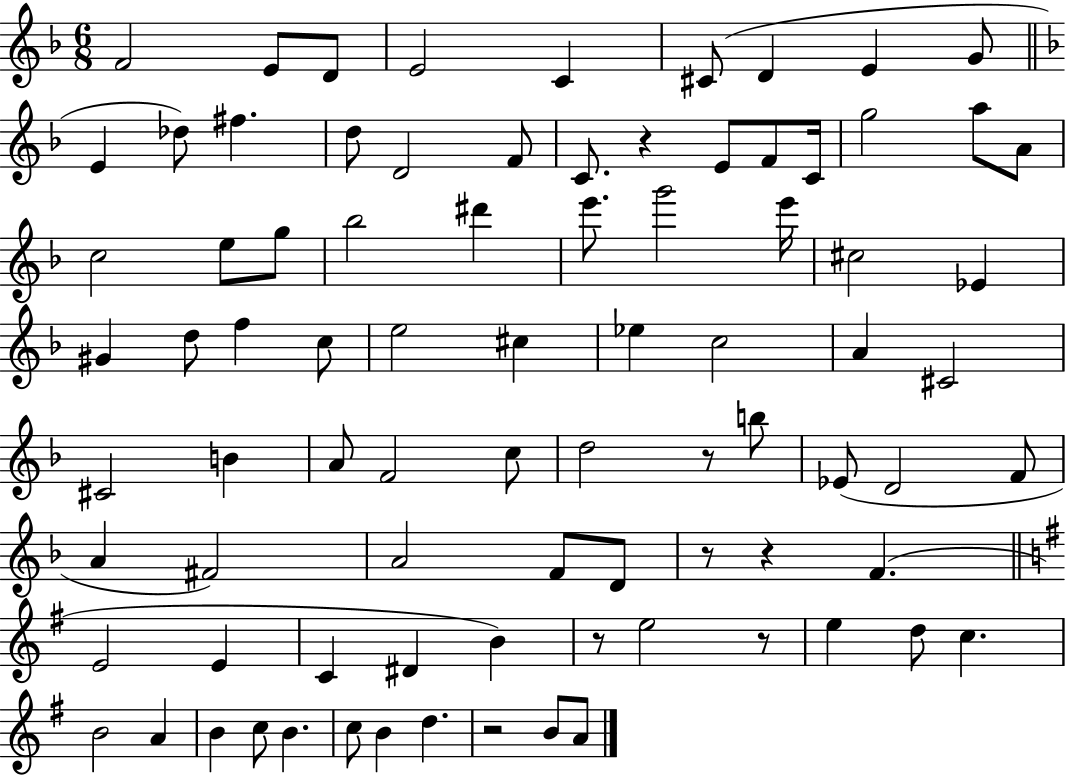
F4/h E4/e D4/e E4/h C4/q C#4/e D4/q E4/q G4/e E4/q Db5/e F#5/q. D5/e D4/h F4/e C4/e. R/q E4/e F4/e C4/s G5/h A5/e A4/e C5/h E5/e G5/e Bb5/h D#6/q E6/e. G6/h E6/s C#5/h Eb4/q G#4/q D5/e F5/q C5/e E5/h C#5/q Eb5/q C5/h A4/q C#4/h C#4/h B4/q A4/e F4/h C5/e D5/h R/e B5/e Eb4/e D4/h F4/e A4/q F#4/h A4/h F4/e D4/e R/e R/q F4/q. E4/h E4/q C4/q D#4/q B4/q R/e E5/h R/e E5/q D5/e C5/q. B4/h A4/q B4/q C5/e B4/q. C5/e B4/q D5/q. R/h B4/e A4/e